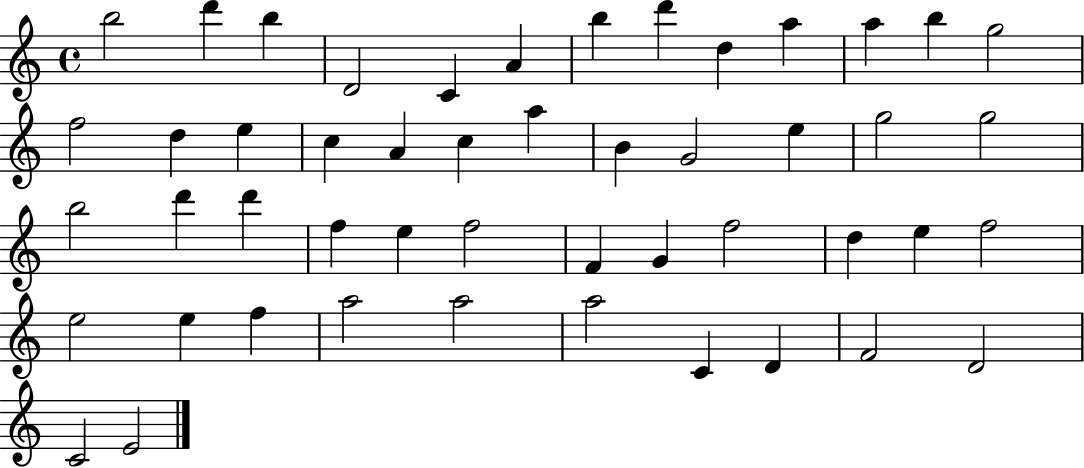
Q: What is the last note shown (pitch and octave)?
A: E4